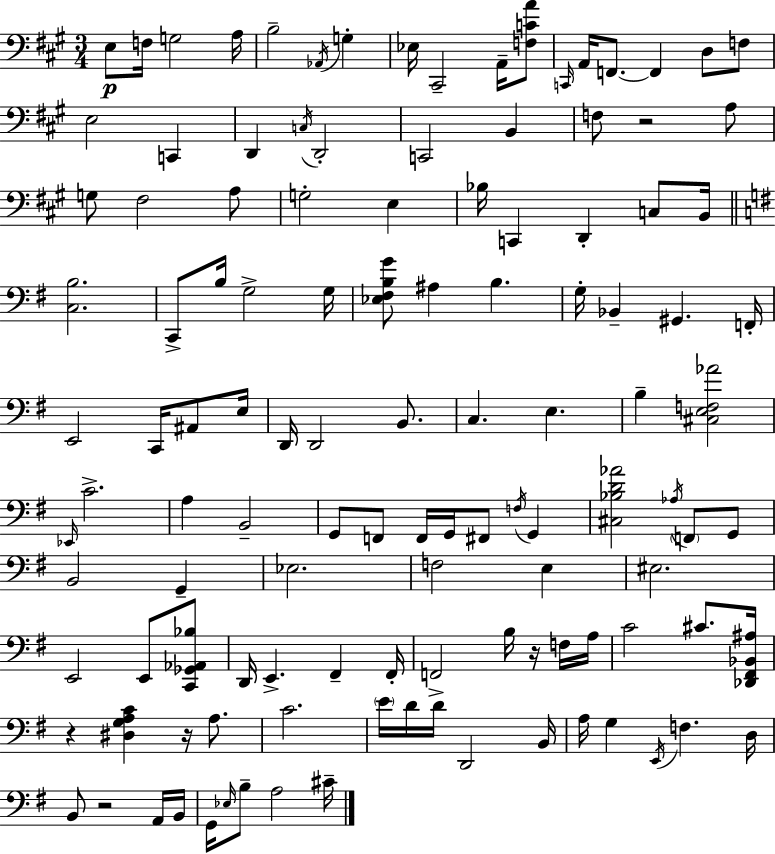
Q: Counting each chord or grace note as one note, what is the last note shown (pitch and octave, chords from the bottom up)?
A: C#4